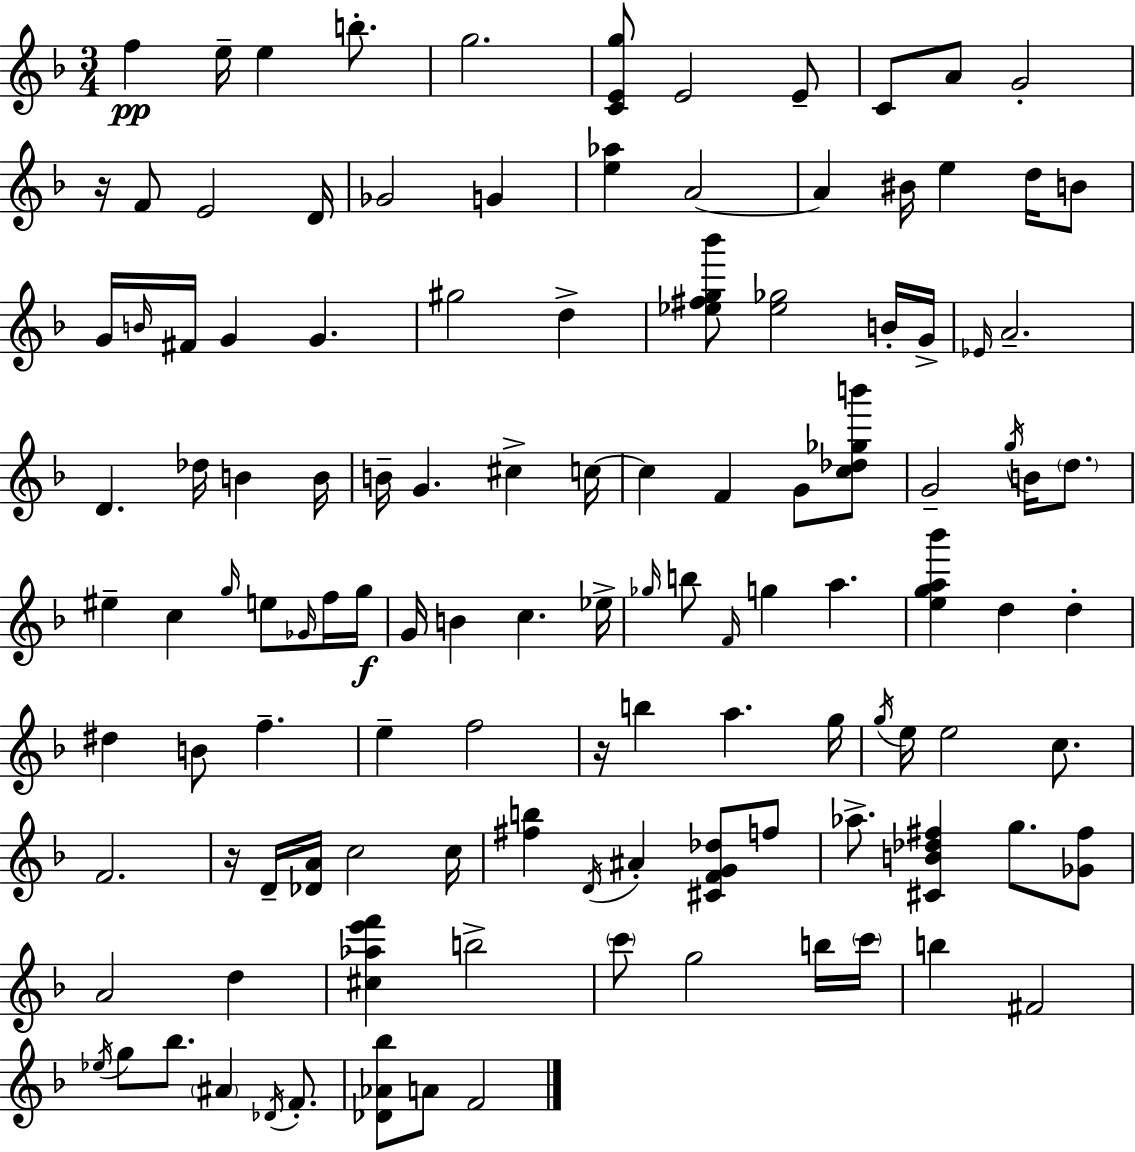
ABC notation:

X:1
T:
M:3/4
L:1/8
K:F
!pp!f2 !tenuto!e/2 e2 .=b3/2 | g6 | [CEg] E4 !tenuto!E | C A .G4 |
z/2 F E4 D/2 | _G4 =G2 | [e_a]2 =A4- | A2 ^B/2 e2 d/2 =B |
G/2 {=B/2} ^F/2 G2 G3 | ^g4 !accent!d2 | [_e^fgb'] [_e_g]4 .=B/2 !accent!=G/2 | {_E/2} !tenuto!A6 |
D3 _d/2 =B2 =B/2 | !tenuto!=B/2 G3 !accent!^c2 =c/2- | c2 F2 G [c_d_g=b'] | !tenuto!G4 {/g/2} =B/2 d3/2 |
!tenuto!^e2 c2 {g/2} =e {_G/2} f/2 !f!=g/2 | G/2 =B2 c3 !accent!_e/2 | {_g/2} =b {F/2} =g2 a3 | [egab']2 d2 .d2 |
^d2 =B !tenuto!f3 | !tenuto!e2 f4 | z/2 =b2 a3 g/2 | {/g/2} e/2 e4 c3/2 |
F6 | z/2 !tenuto!D/2 [_DA]/2 c4 c/2 | [^f=b]2 {/D/2} .^A2 [^C=FG_d] =f | !accent!_a3/2 [^C=B_d^f]2 g3/2 [_G^f] |
A4 d2 | [^c_ae'f']2 !accent!=b4 | c' g4 =b/2 c'/2 | =b2 ^F4 |
{/_e/2} g b3/2 ^A2 {/_D/2} .F3/2 | [_D_Ab] =A F4 |]